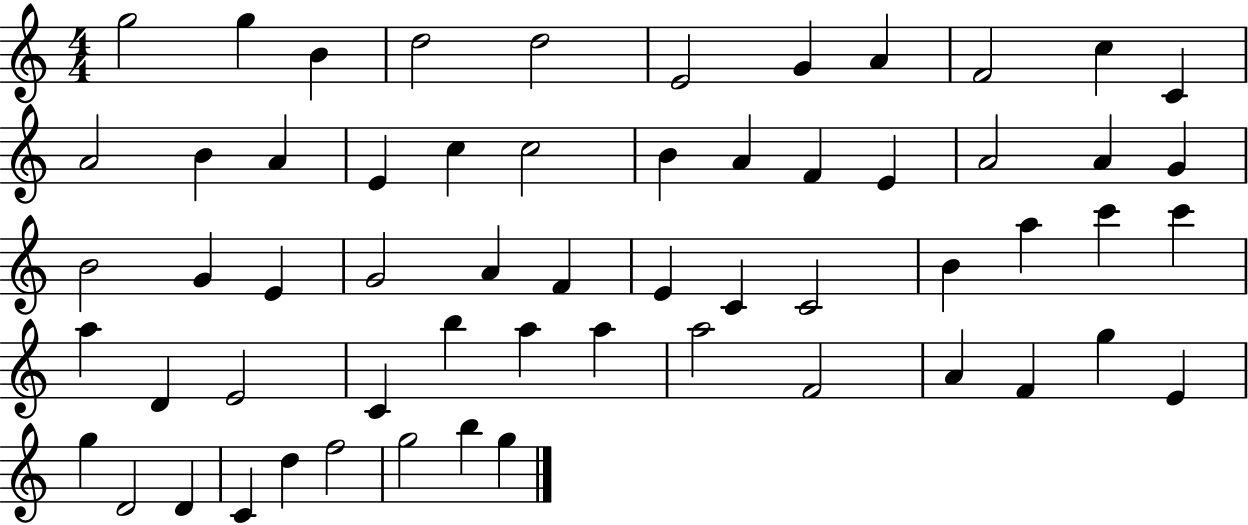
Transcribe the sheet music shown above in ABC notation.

X:1
T:
M:4/4
L:1/8
K:C
g4 g2 B2 | d4 d4 | E4 G2 A2 | F4 c2 C2 |
A4 B2 A2 | E2 c2 c4 | B2 A2 F2 E2 | A4 A2 G2 |
B4 G2 E2 | G4 A2 F2 | E2 C2 C4 | B2 a2 c'2 c'2 |
a2 D2 E4 | C2 b2 a2 a2 | a4 F4 | A2 F2 g2 E2 |
g2 D4 D2 | C2 d2 f4 | g4 b2 g2 |]